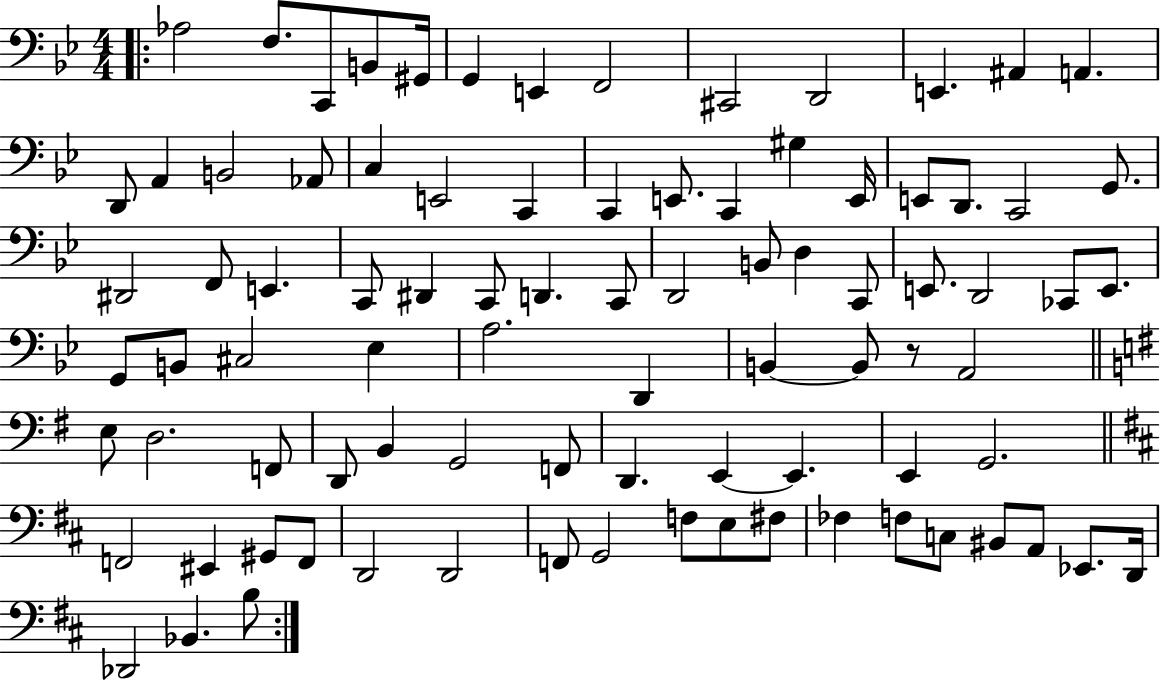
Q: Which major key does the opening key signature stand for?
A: Bb major